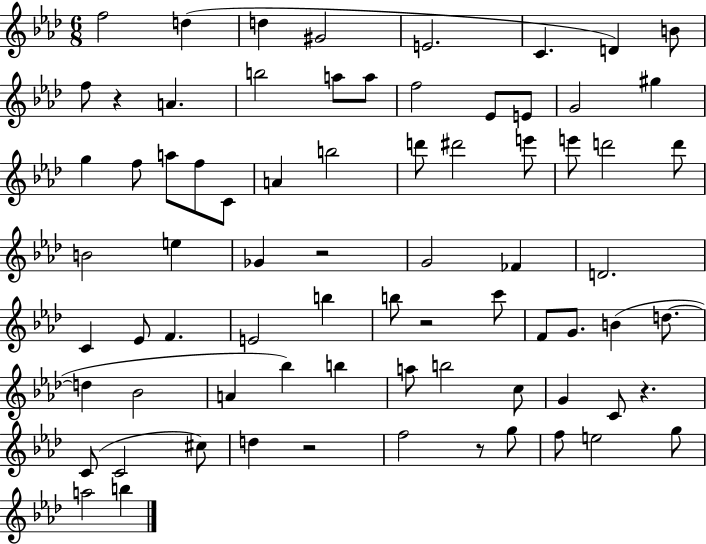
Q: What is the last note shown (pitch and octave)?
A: B5